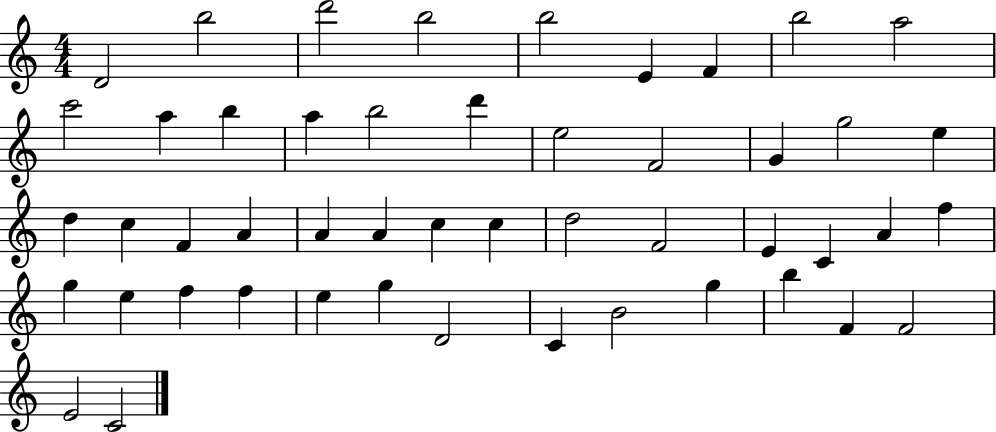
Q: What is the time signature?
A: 4/4